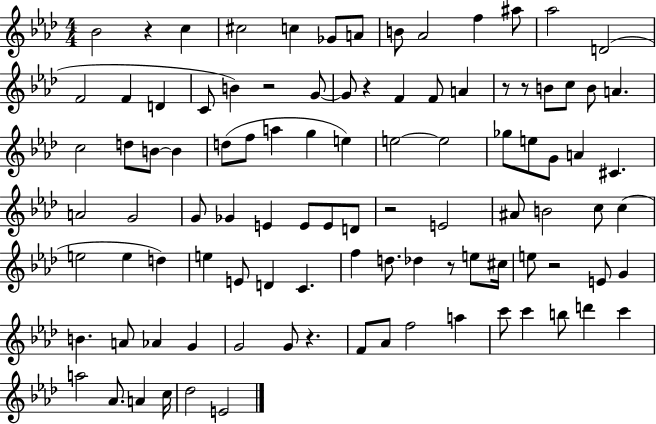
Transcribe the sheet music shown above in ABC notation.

X:1
T:
M:4/4
L:1/8
K:Ab
B4 z2 c2 | ^c4 =c2 _G =A | =B A4 f2 ^a | a4 (=D4 |
F4 F2 =D2 | C =B2) z4 G- | G z2 F2 F =A2 | z z =B c =B =A3 |
c4 =d =B- =B2 | (=d f =a2 g2 =e2) | =e4- =e4 | _g =e =G =A2 ^C3 |
=A4 G4 | G _G2 =E2 =E =E =D | z4 =E4 | ^A =B4 c (c2 |
=e4 =e2 =d2) | =e2 =E =D2 C3 | f2 =d3/2 _d2 z =e ^c/2 | =e z4 =E G2 |
=B3 =A _A2 G2 | G4 G z3 | F A f4 =a2 | c' c'2 =b =d'2 c'2 |
=a4 _A3/2 =A2 c/2 | d4 =E4 |]